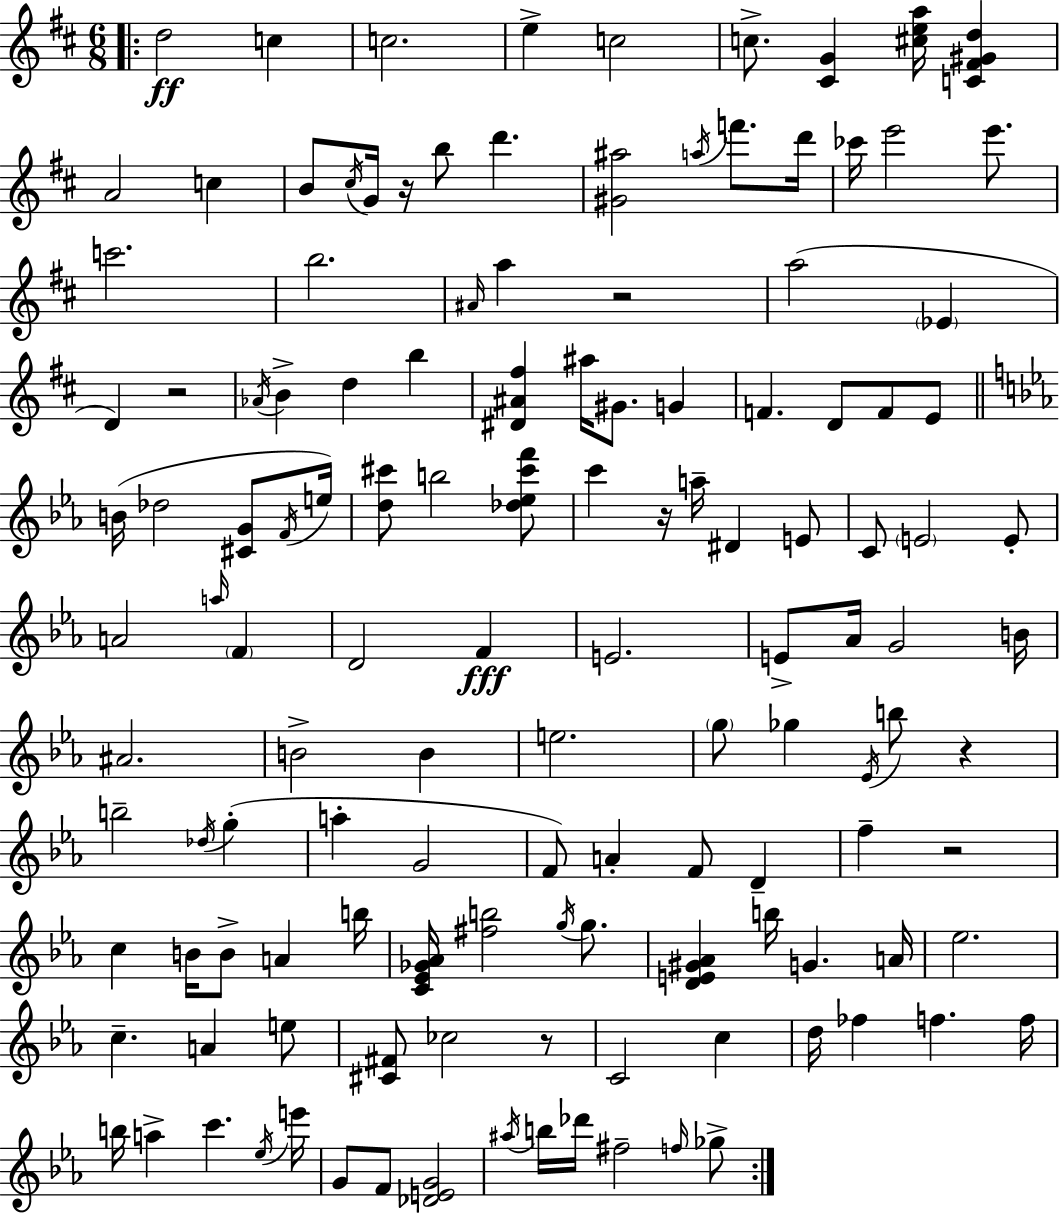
D5/h C5/q C5/h. E5/q C5/h C5/e. [C#4,G4]/q [C#5,E5,A5]/s [C4,F#4,G#4,D5]/q A4/h C5/q B4/e {C#5/s} G4/s R/s B5/e D6/q. [G#4,A#5]/h {A5/s} F6/e. D6/s Cb6/s E6/h E6/e. C6/h. B5/h. {A#4/s} A5/q R/h A5/h Eb4/q D4/q R/h {Ab4/s} B4/q D5/q B5/q [D#4,A#4,F#5]/q A#5/s G#4/e. G4/q F4/q. D4/e F4/e E4/e B4/s Db5/h [C#4,G4]/e {F4/s} E5/s [D5,C#6]/e B5/h [Db5,Eb5,C#6,F6]/e C6/q R/s A5/s D#4/q E4/e C4/e E4/h E4/e A4/h {A5/s} F4/q D4/h F4/q E4/h. E4/e Ab4/s G4/h B4/s A#4/h. B4/h B4/q E5/h. G5/e Gb5/q {Eb4/s} B5/e R/q B5/h {Db5/s} G5/q A5/q G4/h F4/e A4/q F4/e D4/q F5/q R/h C5/q B4/s B4/e A4/q B5/s [C4,Eb4,Gb4,Ab4]/s [F#5,B5]/h {G5/s} G5/e. [D4,E4,G#4,Ab4]/q B5/s G4/q. A4/s Eb5/h. C5/q. A4/q E5/e [C#4,F#4]/e Cb5/h R/e C4/h C5/q D5/s Fb5/q F5/q. F5/s B5/s A5/q C6/q. {Eb5/s} E6/s G4/e F4/e [Db4,E4,G4]/h {A#5/s} B5/s Db6/s F#5/h {F5/s} Gb5/e